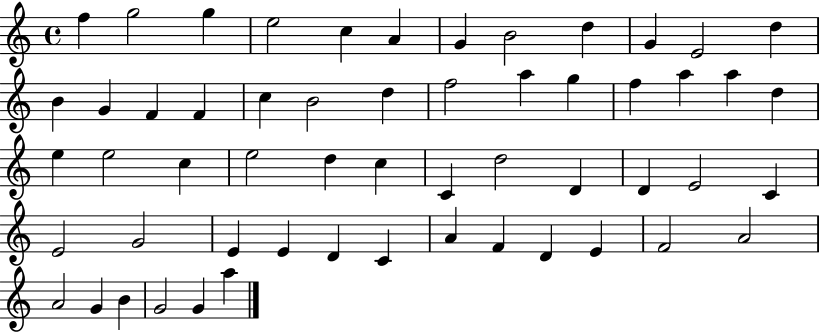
X:1
T:
M:C
L:1/8
K:C
f2 g4 g2 | e4 c2 A2 | G2 B4 d2 | G2 E4 d2 |
B2 G2 F2 F2 | c2 B4 d2 | f4 a2 g2 | f2 a2 a2 d2 |
e2 e4 c2 | e4 d2 c2 | C2 d4 D2 | D2 E4 C2 |
E4 G4 | E2 E2 D2 C2 | A2 F2 D2 E2 | F4 A4 |
A4 G2 B2 | G4 G2 a2 |]